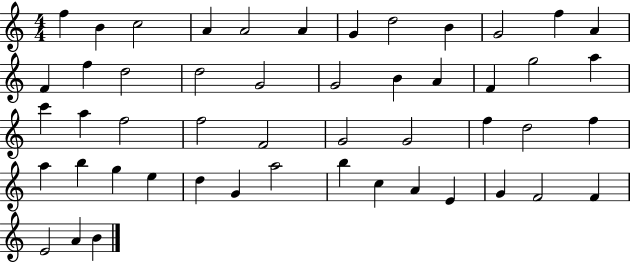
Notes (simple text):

F5/q B4/q C5/h A4/q A4/h A4/q G4/q D5/h B4/q G4/h F5/q A4/q F4/q F5/q D5/h D5/h G4/h G4/h B4/q A4/q F4/q G5/h A5/q C6/q A5/q F5/h F5/h F4/h G4/h G4/h F5/q D5/h F5/q A5/q B5/q G5/q E5/q D5/q G4/q A5/h B5/q C5/q A4/q E4/q G4/q F4/h F4/q E4/h A4/q B4/q